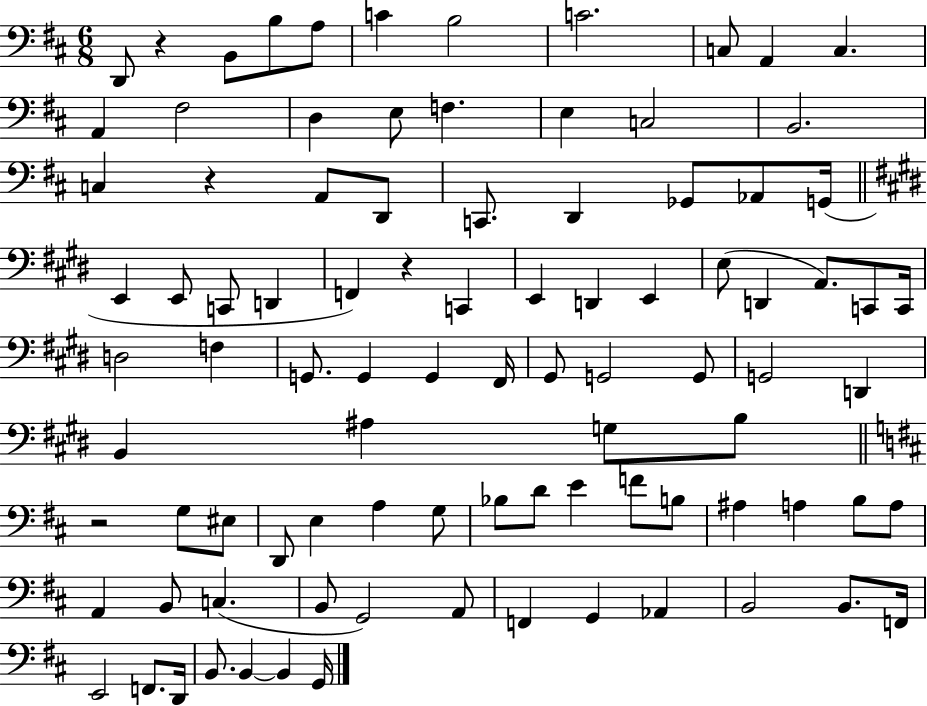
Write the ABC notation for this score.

X:1
T:
M:6/8
L:1/8
K:D clef=bass
D,, z2 B,, B, A, | =C2 B,4 | =C6 | =C, A,,2 =C,3 |
A,,2 F,4 | D,2 E, =F,3 | E,2 =C,4 | B,,6 |
=C,2 z2 A,, D,, | =C,,3/2 D,,2 _G,, _A,, (=G,,/2 ||
K:E clef=bass
E,,2 E,, =C,, =D,,2 | =F,,2) z2 =C,,2 | E,,2 =D,,2 E,,2 | (E, =D,,2 A,,3/2) =C,, =C,,/2 |
=D,4 =F,2 | =G,,3/2 =G,,2 =G,,2 F,,/2 | G,, =G,,4 =G,, | =G,,4 =D,,2 |
B,,2 ^A,2 =G, B, ||
K:D clef=bass
z4 G, ^E, | D,, E,2 A,2 G, | _B, D E2 =F =B, | ^A,2 =A,2 B, =A, |
A,,2 B,, (=C,3 | B,, G,,4) A,, | =F,,2 G,,2 _A,,2 | B,,4 B,,3/2 =F,,/2 |
E,,4 =F,,3/2 D,,/2 | B,,3/2 B,,2- B,,2 G,,/2 |]